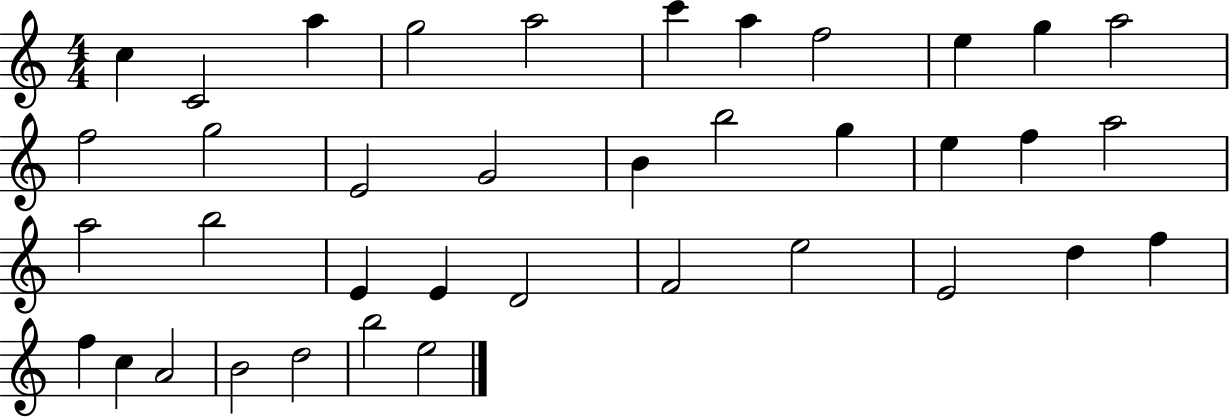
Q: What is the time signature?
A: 4/4